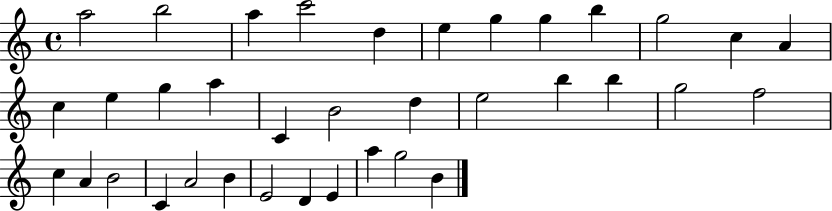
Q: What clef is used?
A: treble